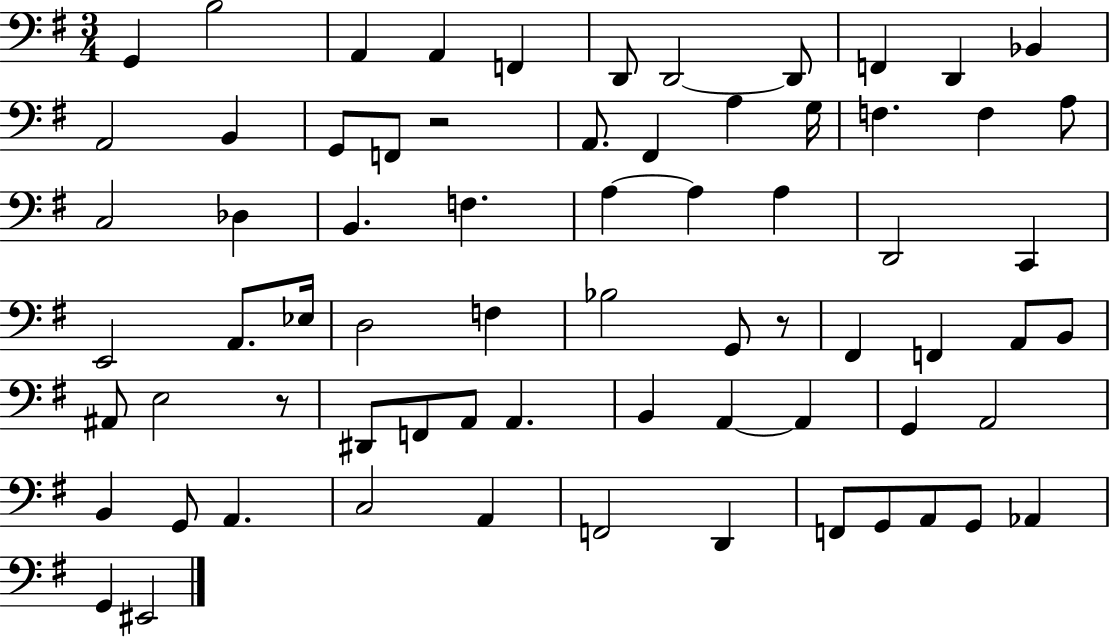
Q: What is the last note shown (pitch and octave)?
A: E#2